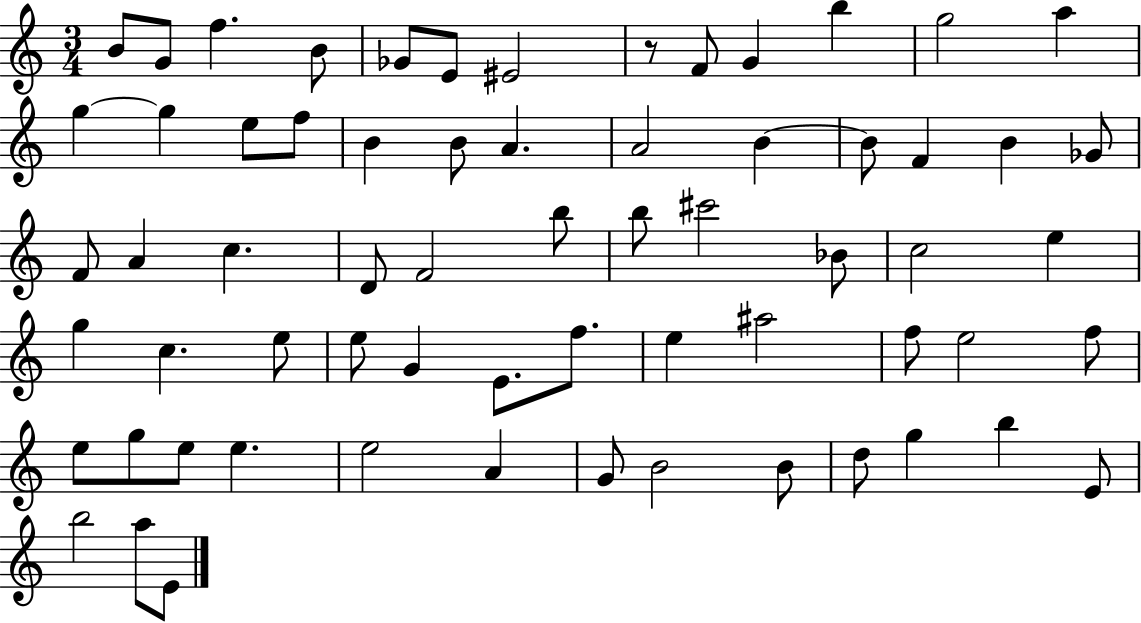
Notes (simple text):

B4/e G4/e F5/q. B4/e Gb4/e E4/e E#4/h R/e F4/e G4/q B5/q G5/h A5/q G5/q G5/q E5/e F5/e B4/q B4/e A4/q. A4/h B4/q B4/e F4/q B4/q Gb4/e F4/e A4/q C5/q. D4/e F4/h B5/e B5/e C#6/h Bb4/e C5/h E5/q G5/q C5/q. E5/e E5/e G4/q E4/e. F5/e. E5/q A#5/h F5/e E5/h F5/e E5/e G5/e E5/e E5/q. E5/h A4/q G4/e B4/h B4/e D5/e G5/q B5/q E4/e B5/h A5/e E4/e